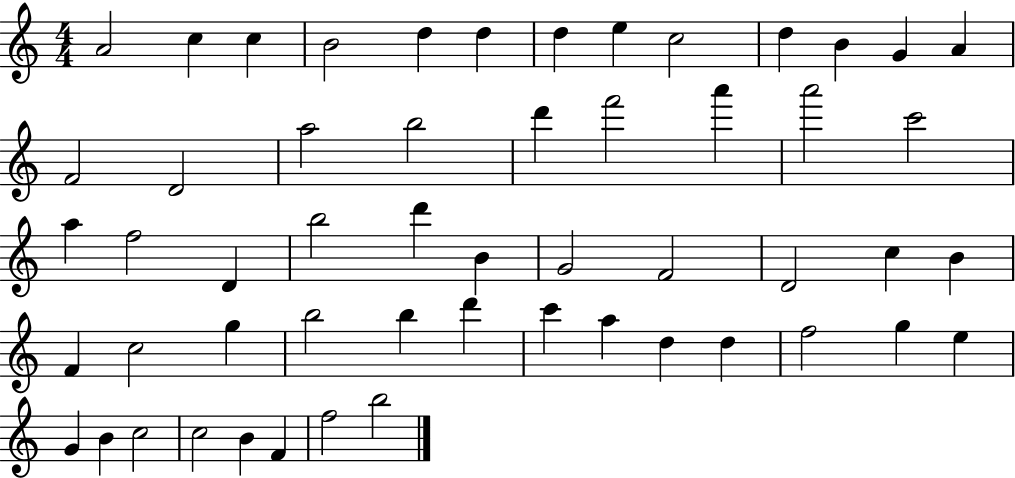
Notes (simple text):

A4/h C5/q C5/q B4/h D5/q D5/q D5/q E5/q C5/h D5/q B4/q G4/q A4/q F4/h D4/h A5/h B5/h D6/q F6/h A6/q A6/h C6/h A5/q F5/h D4/q B5/h D6/q B4/q G4/h F4/h D4/h C5/q B4/q F4/q C5/h G5/q B5/h B5/q D6/q C6/q A5/q D5/q D5/q F5/h G5/q E5/q G4/q B4/q C5/h C5/h B4/q F4/q F5/h B5/h